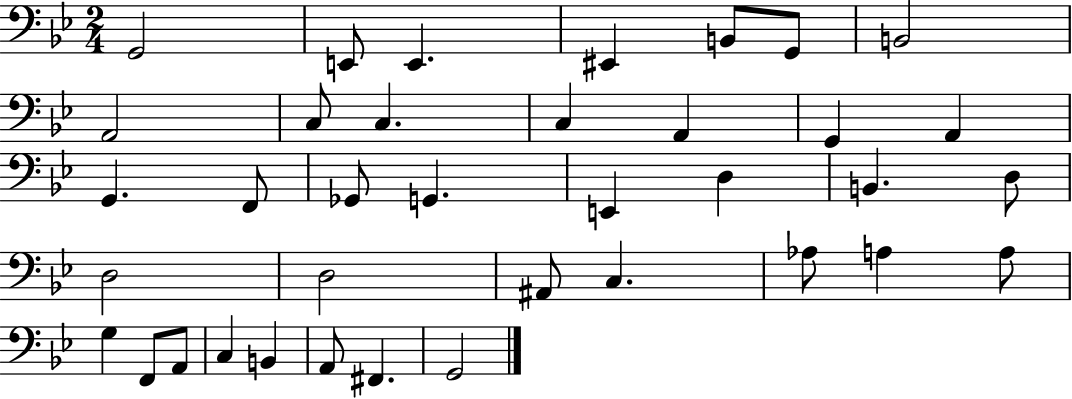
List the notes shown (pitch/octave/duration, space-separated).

G2/h E2/e E2/q. E#2/q B2/e G2/e B2/h A2/h C3/e C3/q. C3/q A2/q G2/q A2/q G2/q. F2/e Gb2/e G2/q. E2/q D3/q B2/q. D3/e D3/h D3/h A#2/e C3/q. Ab3/e A3/q A3/e G3/q F2/e A2/e C3/q B2/q A2/e F#2/q. G2/h